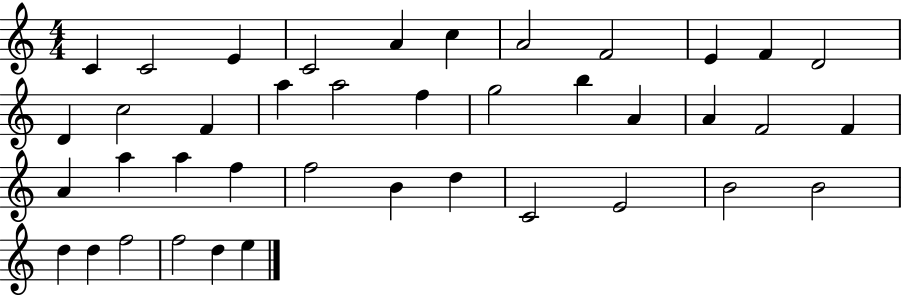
C4/q C4/h E4/q C4/h A4/q C5/q A4/h F4/h E4/q F4/q D4/h D4/q C5/h F4/q A5/q A5/h F5/q G5/h B5/q A4/q A4/q F4/h F4/q A4/q A5/q A5/q F5/q F5/h B4/q D5/q C4/h E4/h B4/h B4/h D5/q D5/q F5/h F5/h D5/q E5/q